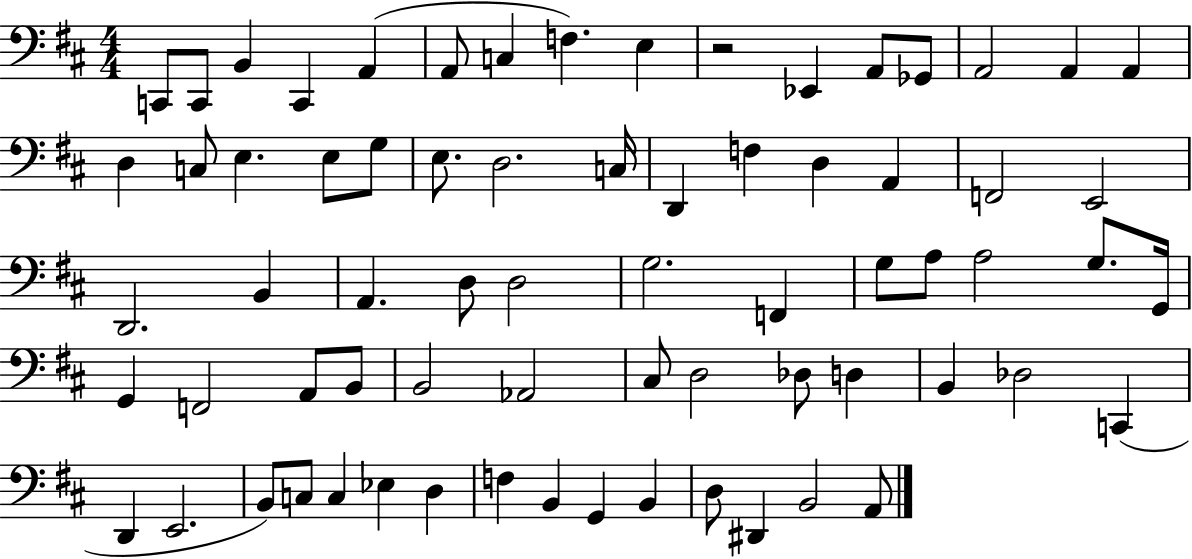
{
  \clef bass
  \numericTimeSignature
  \time 4/4
  \key d \major
  c,8 c,8 b,4 c,4 a,4( | a,8 c4 f4.) e4 | r2 ees,4 a,8 ges,8 | a,2 a,4 a,4 | \break d4 c8 e4. e8 g8 | e8. d2. c16 | d,4 f4 d4 a,4 | f,2 e,2 | \break d,2. b,4 | a,4. d8 d2 | g2. f,4 | g8 a8 a2 g8. g,16 | \break g,4 f,2 a,8 b,8 | b,2 aes,2 | cis8 d2 des8 d4 | b,4 des2 c,4( | \break d,4 e,2. | b,8) c8 c4 ees4 d4 | f4 b,4 g,4 b,4 | d8 dis,4 b,2 a,8 | \break \bar "|."
}